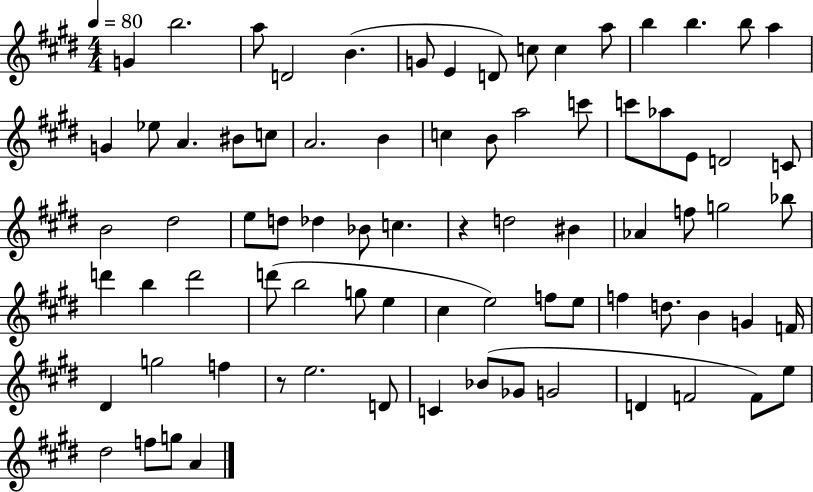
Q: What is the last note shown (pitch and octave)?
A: A4